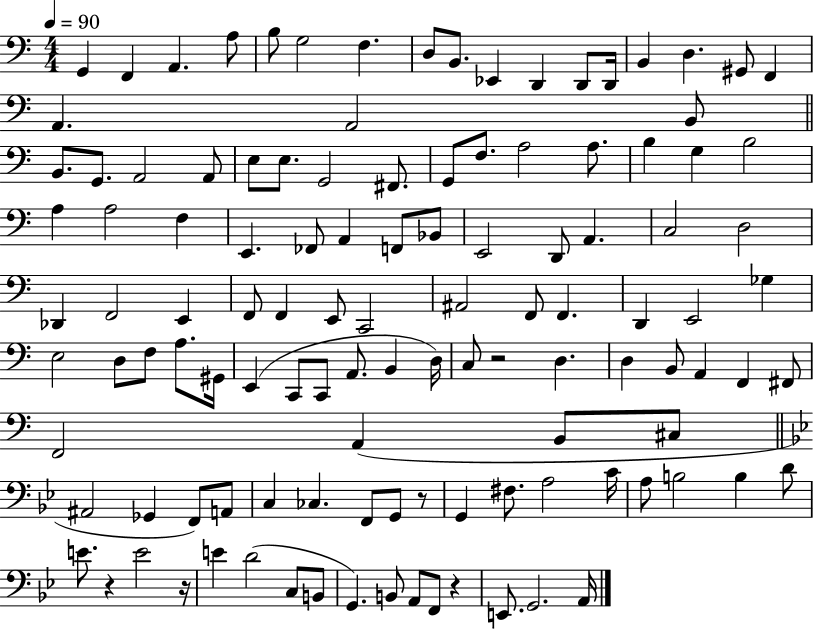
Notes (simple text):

G2/q F2/q A2/q. A3/e B3/e G3/h F3/q. D3/e B2/e. Eb2/q D2/q D2/e D2/s B2/q D3/q. G#2/e F2/q A2/q. A2/h B2/e B2/e. G2/e. A2/h A2/e E3/e E3/e. G2/h F#2/e. G2/e F3/e. A3/h A3/e. B3/q G3/q B3/h A3/q A3/h F3/q E2/q. Fb2/e A2/q F2/e Bb2/e E2/h D2/e A2/q. C3/h D3/h Db2/q F2/h E2/q F2/e F2/q E2/e C2/h A#2/h F2/e F2/q. D2/q E2/h Gb3/q E3/h D3/e F3/e A3/e. G#2/s E2/q C2/e C2/e A2/e. B2/q D3/s C3/e R/h D3/q. D3/q B2/e A2/q F2/q F#2/e F2/h A2/q B2/e C#3/e A#2/h Gb2/q F2/e A2/e C3/q Cb3/q. F2/e G2/e R/e G2/q F#3/e. A3/h C4/s A3/e B3/h B3/q D4/e E4/e. R/q E4/h R/s E4/q D4/h C3/e B2/e G2/q. B2/e A2/e F2/e R/q E2/e. G2/h. A2/s